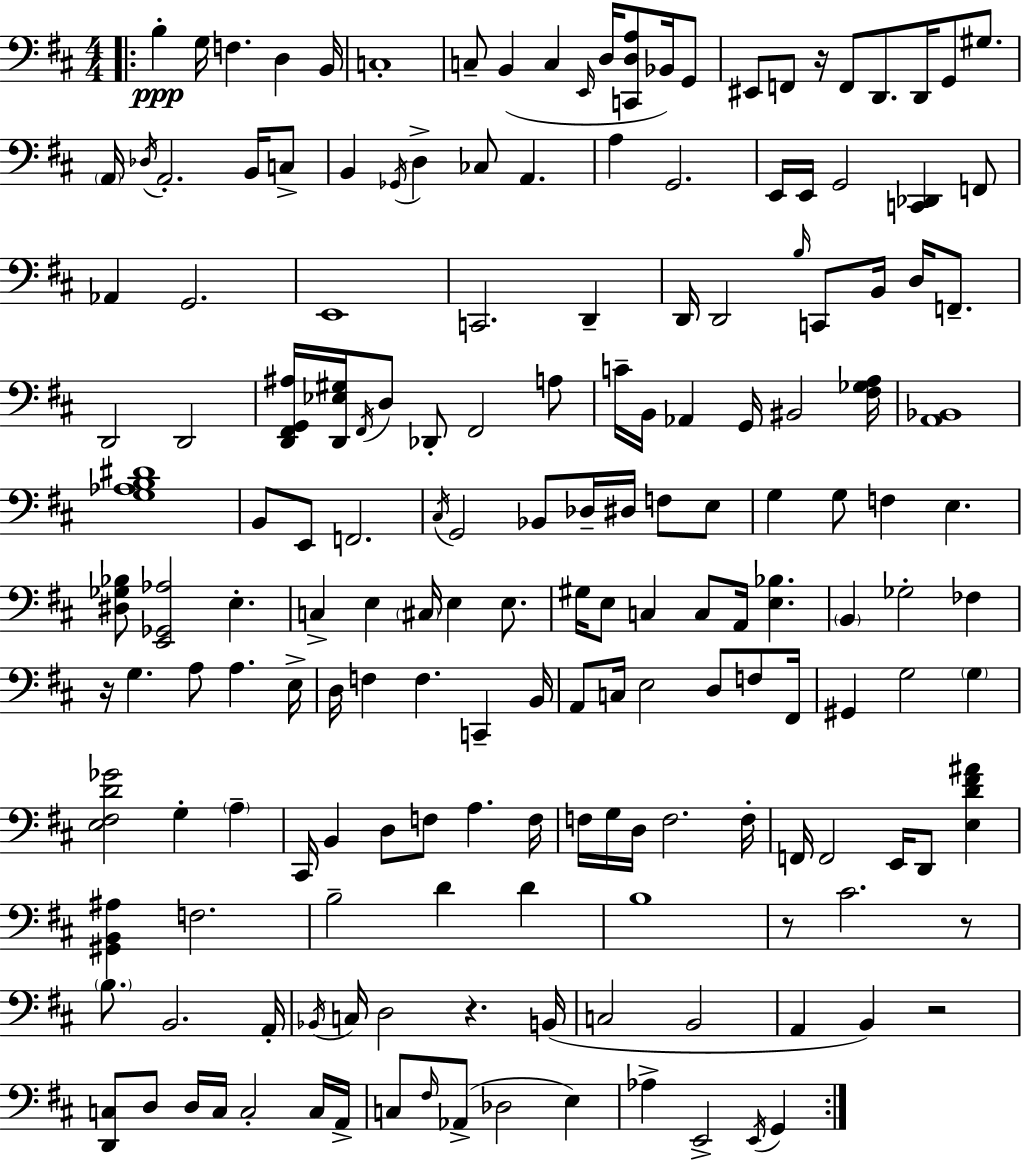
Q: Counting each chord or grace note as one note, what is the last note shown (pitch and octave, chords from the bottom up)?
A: G2